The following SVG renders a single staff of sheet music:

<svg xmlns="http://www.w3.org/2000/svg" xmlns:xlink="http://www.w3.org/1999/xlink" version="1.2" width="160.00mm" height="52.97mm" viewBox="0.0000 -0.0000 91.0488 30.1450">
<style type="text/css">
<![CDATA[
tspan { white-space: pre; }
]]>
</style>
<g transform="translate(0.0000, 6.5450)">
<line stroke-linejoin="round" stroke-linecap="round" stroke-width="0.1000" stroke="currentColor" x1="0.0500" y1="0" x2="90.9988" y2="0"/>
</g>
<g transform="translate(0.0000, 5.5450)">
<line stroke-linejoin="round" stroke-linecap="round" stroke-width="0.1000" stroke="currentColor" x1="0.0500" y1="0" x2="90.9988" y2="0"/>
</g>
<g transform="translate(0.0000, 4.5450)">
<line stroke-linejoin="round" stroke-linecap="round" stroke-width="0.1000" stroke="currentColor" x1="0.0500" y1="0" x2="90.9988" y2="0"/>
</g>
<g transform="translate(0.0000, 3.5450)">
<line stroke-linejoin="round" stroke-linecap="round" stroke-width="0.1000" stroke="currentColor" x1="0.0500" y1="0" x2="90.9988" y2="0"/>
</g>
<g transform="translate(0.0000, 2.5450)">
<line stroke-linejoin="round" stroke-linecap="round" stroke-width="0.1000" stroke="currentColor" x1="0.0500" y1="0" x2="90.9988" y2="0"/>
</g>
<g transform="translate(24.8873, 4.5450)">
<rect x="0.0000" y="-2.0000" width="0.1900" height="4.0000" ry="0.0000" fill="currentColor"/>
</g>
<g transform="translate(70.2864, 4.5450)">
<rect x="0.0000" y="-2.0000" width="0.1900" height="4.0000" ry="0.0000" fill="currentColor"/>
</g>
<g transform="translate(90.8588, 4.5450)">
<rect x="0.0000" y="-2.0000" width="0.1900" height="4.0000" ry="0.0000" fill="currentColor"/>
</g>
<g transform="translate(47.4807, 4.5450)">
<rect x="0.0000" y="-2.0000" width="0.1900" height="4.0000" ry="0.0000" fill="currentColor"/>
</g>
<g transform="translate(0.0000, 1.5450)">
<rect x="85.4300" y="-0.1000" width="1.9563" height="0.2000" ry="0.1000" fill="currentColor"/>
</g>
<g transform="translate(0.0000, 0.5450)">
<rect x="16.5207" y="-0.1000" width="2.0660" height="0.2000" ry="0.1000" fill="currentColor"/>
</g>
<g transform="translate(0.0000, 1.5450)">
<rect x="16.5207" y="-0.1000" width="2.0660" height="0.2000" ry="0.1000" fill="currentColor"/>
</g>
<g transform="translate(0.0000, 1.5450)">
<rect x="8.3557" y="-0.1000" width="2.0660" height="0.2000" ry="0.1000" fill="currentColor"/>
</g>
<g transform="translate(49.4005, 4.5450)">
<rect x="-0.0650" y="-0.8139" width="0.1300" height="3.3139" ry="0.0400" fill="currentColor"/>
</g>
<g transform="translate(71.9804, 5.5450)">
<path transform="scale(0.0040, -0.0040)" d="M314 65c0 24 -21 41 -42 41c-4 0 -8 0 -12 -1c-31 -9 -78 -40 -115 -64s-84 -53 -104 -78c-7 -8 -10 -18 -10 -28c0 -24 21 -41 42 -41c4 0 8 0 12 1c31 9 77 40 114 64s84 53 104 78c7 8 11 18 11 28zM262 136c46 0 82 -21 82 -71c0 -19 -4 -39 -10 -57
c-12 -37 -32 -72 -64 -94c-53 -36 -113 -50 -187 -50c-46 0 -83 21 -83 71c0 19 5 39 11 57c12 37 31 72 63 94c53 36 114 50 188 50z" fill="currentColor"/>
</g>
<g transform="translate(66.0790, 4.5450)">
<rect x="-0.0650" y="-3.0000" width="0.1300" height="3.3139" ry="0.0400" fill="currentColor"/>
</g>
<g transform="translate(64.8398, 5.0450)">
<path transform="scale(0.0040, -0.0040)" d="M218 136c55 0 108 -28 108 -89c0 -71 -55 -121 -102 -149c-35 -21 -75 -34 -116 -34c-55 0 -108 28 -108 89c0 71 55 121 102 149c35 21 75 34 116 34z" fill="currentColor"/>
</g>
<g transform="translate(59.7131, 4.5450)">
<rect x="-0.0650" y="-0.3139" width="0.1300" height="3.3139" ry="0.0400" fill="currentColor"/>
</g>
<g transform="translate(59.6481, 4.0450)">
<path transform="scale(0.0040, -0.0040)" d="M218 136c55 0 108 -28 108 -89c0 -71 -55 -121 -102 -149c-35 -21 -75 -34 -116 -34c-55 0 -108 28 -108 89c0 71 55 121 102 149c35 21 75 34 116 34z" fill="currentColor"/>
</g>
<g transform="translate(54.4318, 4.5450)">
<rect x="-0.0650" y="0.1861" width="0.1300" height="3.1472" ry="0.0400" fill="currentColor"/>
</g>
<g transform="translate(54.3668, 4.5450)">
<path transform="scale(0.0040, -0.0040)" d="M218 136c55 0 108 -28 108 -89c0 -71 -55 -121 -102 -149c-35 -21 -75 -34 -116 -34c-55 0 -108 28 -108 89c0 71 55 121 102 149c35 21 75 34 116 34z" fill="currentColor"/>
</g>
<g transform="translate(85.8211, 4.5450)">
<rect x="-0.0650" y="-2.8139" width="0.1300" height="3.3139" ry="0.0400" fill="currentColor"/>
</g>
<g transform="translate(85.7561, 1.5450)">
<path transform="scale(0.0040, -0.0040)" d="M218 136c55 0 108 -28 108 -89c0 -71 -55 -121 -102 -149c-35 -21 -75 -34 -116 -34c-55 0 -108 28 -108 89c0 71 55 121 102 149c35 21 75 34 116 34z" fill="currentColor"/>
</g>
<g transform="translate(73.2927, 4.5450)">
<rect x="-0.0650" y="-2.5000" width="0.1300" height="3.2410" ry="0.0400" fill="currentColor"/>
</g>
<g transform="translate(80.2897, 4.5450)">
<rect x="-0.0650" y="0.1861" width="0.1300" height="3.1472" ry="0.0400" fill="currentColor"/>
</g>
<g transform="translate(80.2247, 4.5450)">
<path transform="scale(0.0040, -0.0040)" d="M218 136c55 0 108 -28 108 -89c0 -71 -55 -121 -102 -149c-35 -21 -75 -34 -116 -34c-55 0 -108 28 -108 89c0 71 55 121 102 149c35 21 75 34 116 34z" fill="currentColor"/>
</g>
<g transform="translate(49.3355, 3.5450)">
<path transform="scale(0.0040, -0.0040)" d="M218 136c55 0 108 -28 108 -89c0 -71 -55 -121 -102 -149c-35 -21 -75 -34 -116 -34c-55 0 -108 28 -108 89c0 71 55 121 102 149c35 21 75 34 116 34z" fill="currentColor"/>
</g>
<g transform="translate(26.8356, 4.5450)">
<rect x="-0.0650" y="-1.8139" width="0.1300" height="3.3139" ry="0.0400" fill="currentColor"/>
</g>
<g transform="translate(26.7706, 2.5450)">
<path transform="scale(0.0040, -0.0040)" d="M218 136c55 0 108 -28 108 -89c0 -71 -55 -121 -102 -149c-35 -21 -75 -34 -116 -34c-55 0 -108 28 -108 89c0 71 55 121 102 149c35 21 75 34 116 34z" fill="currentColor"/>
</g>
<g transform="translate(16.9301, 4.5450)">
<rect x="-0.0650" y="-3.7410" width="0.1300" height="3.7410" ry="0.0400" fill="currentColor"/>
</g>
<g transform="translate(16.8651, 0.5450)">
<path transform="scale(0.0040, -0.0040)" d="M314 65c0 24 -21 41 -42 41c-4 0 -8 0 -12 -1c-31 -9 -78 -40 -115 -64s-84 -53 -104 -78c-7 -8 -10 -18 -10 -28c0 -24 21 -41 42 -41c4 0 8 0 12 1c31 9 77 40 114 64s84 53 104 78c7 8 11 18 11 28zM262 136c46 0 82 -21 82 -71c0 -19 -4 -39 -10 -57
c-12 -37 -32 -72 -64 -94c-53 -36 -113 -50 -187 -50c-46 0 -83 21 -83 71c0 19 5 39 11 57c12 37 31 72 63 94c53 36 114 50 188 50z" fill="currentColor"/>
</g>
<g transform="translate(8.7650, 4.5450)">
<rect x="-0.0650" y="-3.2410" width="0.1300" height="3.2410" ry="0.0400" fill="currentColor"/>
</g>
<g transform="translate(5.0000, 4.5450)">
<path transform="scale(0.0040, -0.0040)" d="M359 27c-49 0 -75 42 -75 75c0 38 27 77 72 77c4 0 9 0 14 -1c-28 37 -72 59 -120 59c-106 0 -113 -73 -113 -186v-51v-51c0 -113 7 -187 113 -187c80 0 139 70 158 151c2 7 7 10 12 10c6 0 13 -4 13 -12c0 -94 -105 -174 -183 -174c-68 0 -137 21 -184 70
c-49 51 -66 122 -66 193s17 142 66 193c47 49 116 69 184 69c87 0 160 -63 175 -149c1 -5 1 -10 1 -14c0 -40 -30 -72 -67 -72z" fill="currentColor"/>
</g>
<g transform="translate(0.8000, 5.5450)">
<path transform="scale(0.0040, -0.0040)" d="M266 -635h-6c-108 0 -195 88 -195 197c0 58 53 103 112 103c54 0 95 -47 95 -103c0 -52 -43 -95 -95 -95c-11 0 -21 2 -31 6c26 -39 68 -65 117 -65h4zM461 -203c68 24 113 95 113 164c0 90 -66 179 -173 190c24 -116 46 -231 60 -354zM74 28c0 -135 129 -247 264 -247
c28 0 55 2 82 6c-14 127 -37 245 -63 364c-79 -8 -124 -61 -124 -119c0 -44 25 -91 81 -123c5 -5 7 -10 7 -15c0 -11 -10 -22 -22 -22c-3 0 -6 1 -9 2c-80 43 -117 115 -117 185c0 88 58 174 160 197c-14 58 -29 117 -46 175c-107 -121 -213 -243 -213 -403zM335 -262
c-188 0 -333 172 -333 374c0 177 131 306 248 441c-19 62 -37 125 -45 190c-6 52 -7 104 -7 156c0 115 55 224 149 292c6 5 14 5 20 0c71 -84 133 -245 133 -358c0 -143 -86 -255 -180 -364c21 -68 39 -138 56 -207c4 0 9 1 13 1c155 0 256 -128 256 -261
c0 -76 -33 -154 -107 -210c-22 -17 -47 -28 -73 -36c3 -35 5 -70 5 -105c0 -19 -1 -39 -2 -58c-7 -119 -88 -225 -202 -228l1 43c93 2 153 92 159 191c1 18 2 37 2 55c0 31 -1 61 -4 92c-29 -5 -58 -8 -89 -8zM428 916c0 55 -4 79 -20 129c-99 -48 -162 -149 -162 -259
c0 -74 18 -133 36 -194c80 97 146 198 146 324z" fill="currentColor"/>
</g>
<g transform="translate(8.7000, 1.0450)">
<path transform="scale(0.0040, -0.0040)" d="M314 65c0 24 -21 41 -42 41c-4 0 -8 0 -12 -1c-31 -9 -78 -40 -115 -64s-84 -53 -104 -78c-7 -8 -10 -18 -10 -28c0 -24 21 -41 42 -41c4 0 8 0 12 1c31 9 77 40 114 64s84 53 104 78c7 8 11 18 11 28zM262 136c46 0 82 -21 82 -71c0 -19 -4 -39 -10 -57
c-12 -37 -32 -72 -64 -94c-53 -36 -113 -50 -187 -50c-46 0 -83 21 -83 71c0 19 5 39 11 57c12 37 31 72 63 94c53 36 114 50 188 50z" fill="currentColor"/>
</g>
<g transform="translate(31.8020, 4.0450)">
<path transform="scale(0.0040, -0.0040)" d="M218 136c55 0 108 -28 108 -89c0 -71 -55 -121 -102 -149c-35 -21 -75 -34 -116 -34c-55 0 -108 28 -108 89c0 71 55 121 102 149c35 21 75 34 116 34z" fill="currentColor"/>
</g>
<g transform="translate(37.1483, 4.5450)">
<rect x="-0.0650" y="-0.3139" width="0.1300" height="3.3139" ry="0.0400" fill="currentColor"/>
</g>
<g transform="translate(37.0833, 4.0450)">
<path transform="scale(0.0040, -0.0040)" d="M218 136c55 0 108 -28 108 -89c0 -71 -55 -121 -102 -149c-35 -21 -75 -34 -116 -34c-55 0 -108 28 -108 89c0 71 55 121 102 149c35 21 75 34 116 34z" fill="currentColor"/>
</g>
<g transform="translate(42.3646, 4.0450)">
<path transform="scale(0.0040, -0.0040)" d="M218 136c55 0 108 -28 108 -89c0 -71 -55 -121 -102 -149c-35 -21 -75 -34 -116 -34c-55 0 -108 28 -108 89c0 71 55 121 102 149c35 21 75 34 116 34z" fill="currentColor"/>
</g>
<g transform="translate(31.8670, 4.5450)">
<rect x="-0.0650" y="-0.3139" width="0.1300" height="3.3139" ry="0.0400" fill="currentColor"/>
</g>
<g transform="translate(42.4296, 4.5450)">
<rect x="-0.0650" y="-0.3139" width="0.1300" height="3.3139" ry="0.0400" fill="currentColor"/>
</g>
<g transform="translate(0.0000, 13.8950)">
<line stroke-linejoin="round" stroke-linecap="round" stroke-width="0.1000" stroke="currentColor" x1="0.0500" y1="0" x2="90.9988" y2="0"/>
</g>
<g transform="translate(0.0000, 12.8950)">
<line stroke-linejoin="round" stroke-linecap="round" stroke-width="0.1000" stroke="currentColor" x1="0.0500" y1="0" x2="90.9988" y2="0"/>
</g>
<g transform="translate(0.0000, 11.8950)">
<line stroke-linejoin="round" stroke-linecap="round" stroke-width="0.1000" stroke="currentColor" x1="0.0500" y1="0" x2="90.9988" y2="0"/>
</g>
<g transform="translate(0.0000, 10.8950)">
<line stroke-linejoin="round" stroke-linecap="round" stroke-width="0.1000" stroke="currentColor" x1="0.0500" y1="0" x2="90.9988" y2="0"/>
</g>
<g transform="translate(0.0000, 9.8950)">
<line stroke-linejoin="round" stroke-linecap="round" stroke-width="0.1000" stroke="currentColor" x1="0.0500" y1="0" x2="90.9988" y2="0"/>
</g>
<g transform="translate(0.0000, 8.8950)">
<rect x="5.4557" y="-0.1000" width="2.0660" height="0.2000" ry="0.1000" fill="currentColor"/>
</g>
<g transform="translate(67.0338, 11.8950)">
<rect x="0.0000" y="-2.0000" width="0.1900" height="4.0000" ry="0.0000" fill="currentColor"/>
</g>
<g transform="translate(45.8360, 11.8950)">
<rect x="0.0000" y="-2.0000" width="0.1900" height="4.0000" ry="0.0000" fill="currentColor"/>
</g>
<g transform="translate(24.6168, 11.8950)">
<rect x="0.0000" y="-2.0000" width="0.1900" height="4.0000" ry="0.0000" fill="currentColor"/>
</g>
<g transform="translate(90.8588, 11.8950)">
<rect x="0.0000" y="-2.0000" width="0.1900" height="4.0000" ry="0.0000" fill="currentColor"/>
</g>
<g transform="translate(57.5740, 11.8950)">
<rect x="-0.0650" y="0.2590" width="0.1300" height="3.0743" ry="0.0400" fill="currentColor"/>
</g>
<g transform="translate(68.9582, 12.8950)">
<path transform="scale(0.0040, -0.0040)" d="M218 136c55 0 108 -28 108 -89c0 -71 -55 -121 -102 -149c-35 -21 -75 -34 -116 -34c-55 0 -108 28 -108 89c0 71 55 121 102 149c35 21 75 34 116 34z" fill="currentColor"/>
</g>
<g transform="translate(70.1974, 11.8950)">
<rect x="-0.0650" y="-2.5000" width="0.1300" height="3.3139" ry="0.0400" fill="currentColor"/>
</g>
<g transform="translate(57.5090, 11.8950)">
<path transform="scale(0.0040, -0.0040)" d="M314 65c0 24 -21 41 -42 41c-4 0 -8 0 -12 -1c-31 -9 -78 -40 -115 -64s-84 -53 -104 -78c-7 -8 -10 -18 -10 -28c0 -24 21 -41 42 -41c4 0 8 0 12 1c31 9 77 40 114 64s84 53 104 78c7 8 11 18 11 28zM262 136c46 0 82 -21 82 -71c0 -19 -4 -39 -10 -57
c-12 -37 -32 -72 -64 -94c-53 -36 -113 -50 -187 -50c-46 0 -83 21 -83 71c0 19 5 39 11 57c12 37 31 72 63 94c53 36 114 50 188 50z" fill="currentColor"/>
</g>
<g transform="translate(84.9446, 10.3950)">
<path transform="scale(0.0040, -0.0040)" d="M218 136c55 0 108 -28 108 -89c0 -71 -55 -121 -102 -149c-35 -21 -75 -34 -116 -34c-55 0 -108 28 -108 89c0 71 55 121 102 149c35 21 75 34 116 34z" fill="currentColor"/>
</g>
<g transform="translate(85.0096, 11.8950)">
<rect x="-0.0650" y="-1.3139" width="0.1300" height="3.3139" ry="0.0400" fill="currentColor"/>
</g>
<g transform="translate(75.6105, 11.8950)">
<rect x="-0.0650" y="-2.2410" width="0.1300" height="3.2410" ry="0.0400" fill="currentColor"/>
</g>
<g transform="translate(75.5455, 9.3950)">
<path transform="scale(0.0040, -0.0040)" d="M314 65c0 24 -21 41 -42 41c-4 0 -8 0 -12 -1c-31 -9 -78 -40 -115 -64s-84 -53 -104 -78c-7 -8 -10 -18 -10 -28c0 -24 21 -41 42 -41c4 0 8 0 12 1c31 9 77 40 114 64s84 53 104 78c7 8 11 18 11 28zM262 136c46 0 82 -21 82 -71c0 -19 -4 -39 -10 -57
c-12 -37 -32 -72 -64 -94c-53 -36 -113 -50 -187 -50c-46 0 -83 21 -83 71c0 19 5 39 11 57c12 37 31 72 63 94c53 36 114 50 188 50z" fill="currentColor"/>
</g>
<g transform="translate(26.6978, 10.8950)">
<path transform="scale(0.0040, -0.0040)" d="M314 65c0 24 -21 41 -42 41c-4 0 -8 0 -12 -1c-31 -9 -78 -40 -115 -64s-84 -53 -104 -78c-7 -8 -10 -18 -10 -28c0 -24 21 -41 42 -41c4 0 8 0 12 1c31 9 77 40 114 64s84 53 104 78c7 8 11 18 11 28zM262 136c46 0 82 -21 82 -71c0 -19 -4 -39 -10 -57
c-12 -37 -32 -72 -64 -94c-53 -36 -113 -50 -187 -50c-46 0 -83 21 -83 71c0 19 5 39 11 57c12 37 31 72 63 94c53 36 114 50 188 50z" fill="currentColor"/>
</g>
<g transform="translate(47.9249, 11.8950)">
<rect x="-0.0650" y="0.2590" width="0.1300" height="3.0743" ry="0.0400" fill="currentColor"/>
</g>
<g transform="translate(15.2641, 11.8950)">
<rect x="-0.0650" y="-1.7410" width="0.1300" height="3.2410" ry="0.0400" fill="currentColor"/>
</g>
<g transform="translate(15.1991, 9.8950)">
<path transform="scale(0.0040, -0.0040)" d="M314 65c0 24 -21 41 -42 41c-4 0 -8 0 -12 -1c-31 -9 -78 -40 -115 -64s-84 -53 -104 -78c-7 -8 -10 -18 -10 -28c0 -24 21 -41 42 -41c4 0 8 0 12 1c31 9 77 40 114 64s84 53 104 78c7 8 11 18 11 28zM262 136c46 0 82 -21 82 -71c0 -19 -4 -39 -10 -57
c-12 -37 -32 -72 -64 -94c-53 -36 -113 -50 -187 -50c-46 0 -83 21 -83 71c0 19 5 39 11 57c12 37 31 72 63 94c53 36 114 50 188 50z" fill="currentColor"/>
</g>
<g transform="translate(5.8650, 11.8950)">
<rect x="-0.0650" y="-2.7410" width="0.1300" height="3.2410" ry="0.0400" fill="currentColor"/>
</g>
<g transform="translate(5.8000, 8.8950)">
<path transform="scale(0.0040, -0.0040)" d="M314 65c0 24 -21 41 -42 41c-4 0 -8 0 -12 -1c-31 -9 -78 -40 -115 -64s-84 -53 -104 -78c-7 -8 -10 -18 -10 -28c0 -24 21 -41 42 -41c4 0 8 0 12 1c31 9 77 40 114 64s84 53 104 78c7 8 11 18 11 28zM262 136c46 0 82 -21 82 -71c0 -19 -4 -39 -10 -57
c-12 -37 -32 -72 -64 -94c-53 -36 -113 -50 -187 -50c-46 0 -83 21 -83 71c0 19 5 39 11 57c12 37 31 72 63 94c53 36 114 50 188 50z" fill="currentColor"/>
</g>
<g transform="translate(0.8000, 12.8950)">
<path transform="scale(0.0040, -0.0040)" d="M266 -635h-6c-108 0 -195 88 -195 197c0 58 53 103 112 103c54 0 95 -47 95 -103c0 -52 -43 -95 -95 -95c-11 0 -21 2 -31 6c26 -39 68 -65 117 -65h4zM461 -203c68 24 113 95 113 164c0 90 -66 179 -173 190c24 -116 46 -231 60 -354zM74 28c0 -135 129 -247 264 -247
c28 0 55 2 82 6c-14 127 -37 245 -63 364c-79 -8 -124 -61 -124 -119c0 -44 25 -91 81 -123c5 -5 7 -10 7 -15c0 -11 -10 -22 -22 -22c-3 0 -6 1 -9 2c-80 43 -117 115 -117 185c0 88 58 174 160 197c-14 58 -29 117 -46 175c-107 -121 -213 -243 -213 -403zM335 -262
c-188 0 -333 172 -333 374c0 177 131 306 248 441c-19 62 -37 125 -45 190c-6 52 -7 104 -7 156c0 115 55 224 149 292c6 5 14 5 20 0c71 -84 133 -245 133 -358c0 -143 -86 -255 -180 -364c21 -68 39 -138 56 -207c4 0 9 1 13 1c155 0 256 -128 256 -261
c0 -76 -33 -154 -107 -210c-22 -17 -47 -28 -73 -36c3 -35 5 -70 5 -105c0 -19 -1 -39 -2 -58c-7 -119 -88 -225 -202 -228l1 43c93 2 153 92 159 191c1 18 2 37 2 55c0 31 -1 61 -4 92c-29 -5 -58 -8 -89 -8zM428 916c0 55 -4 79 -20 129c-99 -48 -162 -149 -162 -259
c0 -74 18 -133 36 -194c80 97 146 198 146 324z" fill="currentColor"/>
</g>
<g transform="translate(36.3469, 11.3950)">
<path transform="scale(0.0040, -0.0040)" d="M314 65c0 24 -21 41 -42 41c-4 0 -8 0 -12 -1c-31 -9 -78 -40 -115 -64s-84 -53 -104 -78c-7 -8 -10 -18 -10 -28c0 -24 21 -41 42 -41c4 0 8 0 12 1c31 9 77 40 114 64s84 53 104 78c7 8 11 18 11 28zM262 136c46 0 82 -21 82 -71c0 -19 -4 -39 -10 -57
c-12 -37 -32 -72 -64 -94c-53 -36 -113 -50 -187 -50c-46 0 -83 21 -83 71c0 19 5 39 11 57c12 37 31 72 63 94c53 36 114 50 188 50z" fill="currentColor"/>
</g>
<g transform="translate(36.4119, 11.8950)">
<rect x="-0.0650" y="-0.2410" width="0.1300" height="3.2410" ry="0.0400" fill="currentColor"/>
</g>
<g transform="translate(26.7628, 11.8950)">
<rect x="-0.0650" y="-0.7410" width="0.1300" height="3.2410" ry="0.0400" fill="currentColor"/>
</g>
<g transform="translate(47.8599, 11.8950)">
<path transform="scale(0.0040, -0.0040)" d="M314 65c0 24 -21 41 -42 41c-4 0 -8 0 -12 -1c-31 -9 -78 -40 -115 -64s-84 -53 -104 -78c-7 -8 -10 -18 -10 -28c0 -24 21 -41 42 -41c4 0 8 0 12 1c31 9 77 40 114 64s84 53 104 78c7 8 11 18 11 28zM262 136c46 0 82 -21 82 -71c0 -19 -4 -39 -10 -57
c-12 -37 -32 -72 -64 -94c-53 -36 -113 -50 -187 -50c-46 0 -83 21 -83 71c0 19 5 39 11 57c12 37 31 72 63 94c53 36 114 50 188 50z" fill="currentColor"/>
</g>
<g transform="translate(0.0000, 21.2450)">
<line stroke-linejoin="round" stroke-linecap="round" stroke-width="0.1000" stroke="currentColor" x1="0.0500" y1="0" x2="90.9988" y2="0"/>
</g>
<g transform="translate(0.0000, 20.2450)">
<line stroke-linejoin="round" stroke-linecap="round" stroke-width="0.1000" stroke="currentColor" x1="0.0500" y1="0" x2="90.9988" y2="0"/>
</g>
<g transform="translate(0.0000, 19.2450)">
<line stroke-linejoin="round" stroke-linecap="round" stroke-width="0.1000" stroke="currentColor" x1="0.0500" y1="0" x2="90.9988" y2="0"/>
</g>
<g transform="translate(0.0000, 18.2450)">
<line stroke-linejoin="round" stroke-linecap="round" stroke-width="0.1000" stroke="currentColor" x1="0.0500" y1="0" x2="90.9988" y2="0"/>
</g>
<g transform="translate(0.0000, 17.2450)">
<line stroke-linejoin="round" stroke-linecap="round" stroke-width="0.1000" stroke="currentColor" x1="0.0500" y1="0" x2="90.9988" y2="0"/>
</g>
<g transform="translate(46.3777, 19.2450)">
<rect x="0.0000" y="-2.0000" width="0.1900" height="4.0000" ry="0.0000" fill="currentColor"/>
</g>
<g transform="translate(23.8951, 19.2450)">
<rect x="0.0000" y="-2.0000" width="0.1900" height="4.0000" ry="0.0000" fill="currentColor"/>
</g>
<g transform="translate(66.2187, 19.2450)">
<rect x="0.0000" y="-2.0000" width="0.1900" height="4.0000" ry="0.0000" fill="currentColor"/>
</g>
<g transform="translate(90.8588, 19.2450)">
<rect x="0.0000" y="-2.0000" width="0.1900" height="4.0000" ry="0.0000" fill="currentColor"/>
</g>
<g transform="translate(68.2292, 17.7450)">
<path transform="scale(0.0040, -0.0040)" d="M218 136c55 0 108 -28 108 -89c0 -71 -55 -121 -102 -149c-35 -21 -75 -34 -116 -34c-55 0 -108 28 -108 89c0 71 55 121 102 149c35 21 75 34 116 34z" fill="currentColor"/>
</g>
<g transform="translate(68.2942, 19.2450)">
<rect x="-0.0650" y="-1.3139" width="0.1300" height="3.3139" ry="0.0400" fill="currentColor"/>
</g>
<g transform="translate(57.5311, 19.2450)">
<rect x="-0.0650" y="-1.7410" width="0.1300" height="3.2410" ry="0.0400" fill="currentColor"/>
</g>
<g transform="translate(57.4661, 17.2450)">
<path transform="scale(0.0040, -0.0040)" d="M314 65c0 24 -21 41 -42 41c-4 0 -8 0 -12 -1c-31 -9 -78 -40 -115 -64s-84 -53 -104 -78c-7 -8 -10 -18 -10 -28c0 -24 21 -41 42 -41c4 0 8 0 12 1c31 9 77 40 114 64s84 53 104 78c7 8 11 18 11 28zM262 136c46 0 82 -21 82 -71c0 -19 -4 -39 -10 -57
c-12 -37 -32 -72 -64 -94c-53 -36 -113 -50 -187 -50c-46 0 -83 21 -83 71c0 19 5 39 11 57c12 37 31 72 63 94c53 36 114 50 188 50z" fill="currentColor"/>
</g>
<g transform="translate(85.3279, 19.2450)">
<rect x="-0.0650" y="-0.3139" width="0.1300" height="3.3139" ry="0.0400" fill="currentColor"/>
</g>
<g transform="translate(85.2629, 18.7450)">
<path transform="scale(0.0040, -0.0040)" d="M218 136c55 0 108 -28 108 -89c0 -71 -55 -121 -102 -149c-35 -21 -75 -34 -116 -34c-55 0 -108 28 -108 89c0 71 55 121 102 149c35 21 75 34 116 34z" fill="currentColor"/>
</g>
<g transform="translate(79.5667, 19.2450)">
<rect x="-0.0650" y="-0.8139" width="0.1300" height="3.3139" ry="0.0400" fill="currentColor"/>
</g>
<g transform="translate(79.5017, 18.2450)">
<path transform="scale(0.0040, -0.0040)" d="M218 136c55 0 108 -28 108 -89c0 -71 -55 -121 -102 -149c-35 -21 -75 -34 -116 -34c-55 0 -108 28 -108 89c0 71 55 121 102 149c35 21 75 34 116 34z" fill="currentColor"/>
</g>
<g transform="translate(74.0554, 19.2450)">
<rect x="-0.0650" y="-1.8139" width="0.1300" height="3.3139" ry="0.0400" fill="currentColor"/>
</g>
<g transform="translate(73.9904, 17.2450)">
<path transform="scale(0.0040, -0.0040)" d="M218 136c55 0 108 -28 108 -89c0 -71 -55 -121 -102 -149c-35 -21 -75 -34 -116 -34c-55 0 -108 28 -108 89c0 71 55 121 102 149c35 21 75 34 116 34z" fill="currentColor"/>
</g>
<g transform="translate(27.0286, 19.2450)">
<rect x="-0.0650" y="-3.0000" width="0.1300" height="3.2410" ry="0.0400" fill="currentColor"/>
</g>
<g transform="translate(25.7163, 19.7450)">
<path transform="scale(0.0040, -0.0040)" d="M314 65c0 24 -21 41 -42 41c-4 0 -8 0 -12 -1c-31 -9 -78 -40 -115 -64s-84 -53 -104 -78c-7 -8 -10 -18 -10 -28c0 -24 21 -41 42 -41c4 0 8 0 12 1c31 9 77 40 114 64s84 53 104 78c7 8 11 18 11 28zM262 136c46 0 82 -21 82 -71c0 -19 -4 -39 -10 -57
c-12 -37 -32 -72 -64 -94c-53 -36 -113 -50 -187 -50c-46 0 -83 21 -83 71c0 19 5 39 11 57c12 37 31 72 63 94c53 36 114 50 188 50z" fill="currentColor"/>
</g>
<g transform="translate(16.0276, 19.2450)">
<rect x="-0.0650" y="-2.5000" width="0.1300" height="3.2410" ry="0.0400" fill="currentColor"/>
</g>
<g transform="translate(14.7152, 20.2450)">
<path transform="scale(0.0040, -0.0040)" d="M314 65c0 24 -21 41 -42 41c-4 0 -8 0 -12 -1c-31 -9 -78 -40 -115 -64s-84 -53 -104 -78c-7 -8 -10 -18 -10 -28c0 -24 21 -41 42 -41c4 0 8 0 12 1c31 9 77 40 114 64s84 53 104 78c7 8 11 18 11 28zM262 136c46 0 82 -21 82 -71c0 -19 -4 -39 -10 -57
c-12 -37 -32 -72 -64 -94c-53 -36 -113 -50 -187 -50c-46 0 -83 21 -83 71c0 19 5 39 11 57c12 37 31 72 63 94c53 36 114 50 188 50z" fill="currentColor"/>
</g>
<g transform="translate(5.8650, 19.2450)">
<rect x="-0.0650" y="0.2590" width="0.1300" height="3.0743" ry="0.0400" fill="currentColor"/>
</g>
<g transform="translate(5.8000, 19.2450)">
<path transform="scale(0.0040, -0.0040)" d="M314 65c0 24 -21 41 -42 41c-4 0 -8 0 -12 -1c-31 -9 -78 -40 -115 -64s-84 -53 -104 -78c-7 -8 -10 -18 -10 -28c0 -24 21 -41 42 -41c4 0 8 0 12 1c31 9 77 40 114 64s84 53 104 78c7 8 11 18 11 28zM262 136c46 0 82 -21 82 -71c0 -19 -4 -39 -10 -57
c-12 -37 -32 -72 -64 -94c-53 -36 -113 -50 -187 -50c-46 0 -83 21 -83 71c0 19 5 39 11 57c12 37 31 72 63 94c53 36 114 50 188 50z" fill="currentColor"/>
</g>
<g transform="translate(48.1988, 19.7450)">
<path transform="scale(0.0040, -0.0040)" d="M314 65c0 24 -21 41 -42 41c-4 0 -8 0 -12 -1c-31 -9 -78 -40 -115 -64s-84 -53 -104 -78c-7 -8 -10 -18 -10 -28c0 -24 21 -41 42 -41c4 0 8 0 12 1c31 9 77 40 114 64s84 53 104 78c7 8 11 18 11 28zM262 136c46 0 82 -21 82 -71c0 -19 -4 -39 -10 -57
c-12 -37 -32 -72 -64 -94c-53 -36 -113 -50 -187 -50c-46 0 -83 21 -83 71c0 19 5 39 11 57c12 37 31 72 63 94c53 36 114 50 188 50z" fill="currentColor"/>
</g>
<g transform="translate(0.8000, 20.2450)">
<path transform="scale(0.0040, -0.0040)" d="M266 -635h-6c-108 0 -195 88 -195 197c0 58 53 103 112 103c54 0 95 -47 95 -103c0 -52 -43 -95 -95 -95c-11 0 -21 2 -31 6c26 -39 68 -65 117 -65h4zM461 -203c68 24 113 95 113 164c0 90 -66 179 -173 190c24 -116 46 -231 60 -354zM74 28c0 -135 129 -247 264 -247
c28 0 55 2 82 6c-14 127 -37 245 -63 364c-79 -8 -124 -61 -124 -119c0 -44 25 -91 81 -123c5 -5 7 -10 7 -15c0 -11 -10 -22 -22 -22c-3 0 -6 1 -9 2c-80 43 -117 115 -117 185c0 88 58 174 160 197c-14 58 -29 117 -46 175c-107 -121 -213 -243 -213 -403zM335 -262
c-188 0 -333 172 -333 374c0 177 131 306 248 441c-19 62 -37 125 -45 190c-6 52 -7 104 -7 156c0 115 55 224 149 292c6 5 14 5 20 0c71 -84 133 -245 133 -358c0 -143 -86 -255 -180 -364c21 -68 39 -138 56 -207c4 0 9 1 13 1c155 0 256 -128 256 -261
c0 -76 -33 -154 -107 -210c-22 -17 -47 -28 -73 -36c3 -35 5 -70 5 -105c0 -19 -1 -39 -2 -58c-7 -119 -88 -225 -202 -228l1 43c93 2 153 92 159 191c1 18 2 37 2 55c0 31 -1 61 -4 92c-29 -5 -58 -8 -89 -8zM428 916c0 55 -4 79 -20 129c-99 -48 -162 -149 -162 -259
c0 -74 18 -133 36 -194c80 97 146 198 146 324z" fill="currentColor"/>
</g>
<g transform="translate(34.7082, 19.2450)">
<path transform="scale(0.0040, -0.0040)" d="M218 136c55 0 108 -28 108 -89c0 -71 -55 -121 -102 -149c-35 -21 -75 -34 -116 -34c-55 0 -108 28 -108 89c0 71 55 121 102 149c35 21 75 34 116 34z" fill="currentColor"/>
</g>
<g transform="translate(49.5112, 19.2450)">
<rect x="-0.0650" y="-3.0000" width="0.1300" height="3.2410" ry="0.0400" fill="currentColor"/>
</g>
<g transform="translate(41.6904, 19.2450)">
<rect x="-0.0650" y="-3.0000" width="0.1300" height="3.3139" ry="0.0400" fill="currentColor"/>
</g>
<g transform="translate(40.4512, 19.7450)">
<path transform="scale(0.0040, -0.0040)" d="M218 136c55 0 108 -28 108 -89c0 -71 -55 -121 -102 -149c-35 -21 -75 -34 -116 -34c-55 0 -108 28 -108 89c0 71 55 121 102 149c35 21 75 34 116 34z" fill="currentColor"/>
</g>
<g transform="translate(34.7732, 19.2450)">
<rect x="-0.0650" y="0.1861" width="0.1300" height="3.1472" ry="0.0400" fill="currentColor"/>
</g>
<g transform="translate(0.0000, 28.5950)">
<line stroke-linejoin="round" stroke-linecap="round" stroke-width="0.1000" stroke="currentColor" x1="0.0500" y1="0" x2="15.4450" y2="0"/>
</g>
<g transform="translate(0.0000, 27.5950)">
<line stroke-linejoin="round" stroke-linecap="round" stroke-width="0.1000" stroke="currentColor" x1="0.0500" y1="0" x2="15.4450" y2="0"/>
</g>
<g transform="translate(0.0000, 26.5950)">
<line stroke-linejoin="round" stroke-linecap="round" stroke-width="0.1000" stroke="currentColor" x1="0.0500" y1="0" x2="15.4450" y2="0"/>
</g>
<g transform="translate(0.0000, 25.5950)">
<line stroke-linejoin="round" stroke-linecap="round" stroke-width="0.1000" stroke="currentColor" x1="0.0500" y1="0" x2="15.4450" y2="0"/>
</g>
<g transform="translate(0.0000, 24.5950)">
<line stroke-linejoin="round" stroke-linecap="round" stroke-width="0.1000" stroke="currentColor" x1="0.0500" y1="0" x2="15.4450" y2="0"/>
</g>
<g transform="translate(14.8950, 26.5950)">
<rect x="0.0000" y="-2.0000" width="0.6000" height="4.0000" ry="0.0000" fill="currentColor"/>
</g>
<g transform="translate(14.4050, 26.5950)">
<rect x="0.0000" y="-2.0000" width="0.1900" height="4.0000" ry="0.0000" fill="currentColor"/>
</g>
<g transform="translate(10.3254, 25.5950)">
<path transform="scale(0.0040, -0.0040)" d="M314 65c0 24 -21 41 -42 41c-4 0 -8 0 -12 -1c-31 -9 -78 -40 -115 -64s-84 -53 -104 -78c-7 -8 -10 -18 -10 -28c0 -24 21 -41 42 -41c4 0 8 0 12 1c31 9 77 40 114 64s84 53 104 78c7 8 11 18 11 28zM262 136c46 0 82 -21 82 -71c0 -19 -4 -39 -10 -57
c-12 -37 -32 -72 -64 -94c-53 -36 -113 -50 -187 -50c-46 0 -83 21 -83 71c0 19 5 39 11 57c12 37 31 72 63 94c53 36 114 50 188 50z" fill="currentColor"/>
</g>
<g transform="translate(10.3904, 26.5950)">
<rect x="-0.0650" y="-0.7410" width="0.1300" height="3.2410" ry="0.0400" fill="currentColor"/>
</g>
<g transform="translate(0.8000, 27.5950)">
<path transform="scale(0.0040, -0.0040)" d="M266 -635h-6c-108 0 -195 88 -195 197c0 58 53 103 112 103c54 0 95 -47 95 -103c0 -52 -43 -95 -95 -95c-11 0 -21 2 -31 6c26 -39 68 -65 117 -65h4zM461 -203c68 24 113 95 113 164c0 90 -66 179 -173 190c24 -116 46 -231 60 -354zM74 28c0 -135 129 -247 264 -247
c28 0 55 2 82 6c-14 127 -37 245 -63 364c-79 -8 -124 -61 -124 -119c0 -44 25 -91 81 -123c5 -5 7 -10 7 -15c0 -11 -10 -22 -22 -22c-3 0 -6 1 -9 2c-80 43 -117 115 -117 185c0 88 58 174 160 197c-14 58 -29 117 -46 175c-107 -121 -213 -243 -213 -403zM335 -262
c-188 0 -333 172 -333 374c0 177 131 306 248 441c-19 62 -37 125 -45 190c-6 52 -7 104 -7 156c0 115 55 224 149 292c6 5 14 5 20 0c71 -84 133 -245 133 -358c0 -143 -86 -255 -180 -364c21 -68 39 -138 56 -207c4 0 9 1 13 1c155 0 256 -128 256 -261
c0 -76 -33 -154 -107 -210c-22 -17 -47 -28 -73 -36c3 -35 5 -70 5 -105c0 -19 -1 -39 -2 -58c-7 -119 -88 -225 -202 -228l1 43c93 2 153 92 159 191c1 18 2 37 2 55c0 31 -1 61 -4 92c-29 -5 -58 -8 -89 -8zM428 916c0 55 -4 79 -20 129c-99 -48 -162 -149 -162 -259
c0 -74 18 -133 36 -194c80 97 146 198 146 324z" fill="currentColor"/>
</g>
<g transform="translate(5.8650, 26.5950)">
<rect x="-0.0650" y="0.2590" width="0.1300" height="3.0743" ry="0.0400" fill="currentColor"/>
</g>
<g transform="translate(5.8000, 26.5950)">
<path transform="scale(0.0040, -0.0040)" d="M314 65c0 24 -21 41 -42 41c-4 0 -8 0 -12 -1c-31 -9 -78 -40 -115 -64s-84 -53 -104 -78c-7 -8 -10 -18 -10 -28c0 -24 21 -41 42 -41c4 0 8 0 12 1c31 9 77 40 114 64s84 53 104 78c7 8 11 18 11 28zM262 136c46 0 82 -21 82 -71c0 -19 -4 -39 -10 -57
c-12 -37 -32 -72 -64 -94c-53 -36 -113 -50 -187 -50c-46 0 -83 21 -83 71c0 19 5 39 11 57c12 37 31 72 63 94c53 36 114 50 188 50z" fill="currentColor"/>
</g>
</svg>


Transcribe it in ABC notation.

X:1
T:
M:C
L:1/8
K:C
b4 c'4 | f2 c2 c2 c2 | d2 B2 c2 A2 | G4 B2 a2 |
a4 f4 | d4 c4 | B4 B4 | G2 g4 e2 |
B4 G4 | A4 B2 A2 | A4 f4 | e2 f2 d2 c2 |
B4 d4 |]